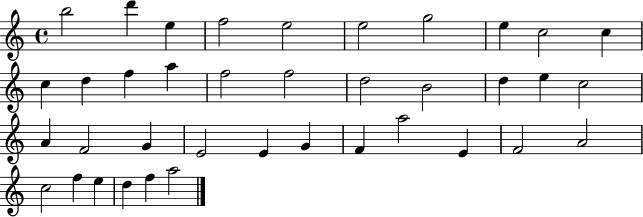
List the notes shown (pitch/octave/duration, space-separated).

B5/h D6/q E5/q F5/h E5/h E5/h G5/h E5/q C5/h C5/q C5/q D5/q F5/q A5/q F5/h F5/h D5/h B4/h D5/q E5/q C5/h A4/q F4/h G4/q E4/h E4/q G4/q F4/q A5/h E4/q F4/h A4/h C5/h F5/q E5/q D5/q F5/q A5/h